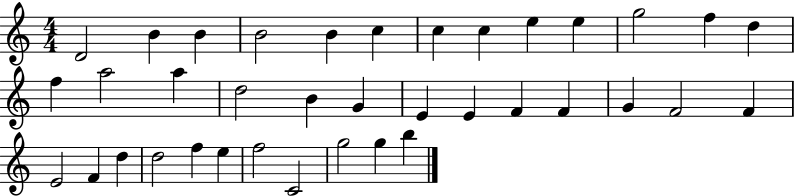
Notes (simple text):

D4/h B4/q B4/q B4/h B4/q C5/q C5/q C5/q E5/q E5/q G5/h F5/q D5/q F5/q A5/h A5/q D5/h B4/q G4/q E4/q E4/q F4/q F4/q G4/q F4/h F4/q E4/h F4/q D5/q D5/h F5/q E5/q F5/h C4/h G5/h G5/q B5/q